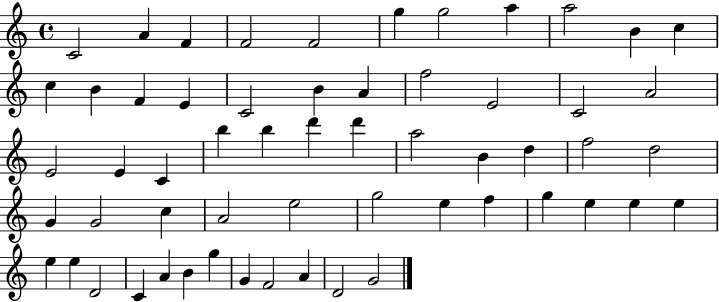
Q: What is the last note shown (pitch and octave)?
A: G4